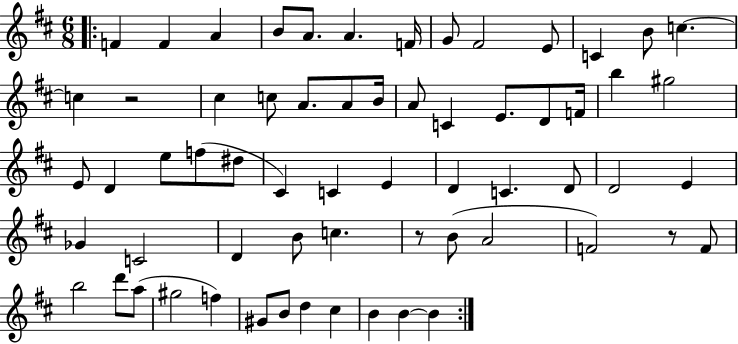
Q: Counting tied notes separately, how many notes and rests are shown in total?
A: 63